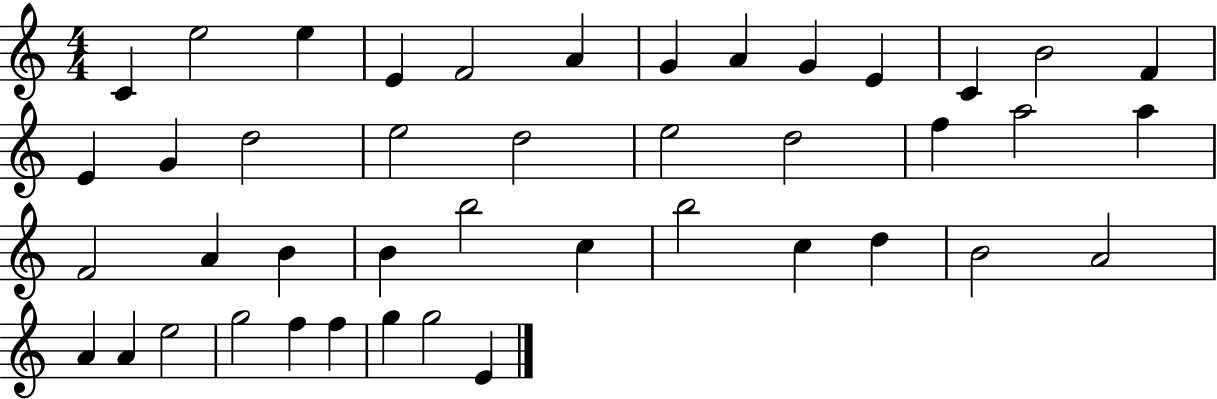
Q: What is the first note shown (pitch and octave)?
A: C4